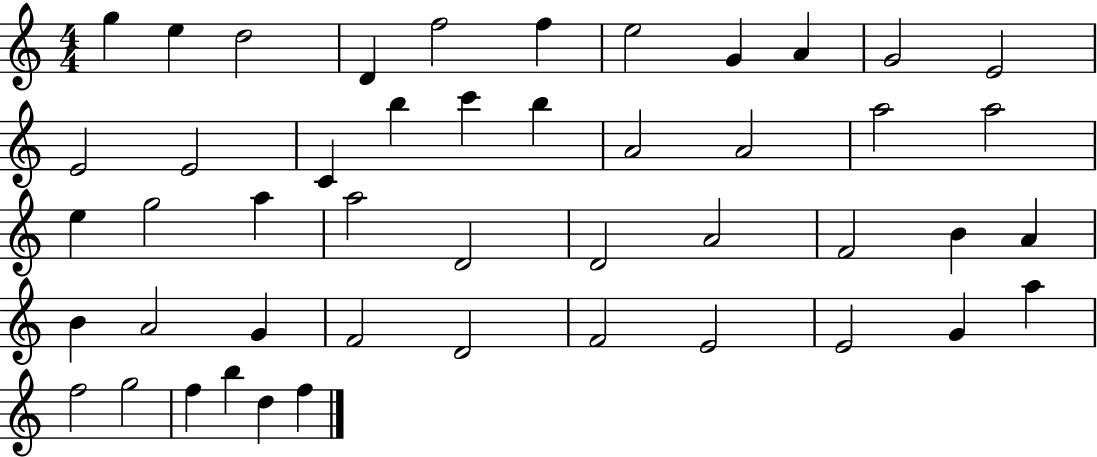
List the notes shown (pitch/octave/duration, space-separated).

G5/q E5/q D5/h D4/q F5/h F5/q E5/h G4/q A4/q G4/h E4/h E4/h E4/h C4/q B5/q C6/q B5/q A4/h A4/h A5/h A5/h E5/q G5/h A5/q A5/h D4/h D4/h A4/h F4/h B4/q A4/q B4/q A4/h G4/q F4/h D4/h F4/h E4/h E4/h G4/q A5/q F5/h G5/h F5/q B5/q D5/q F5/q